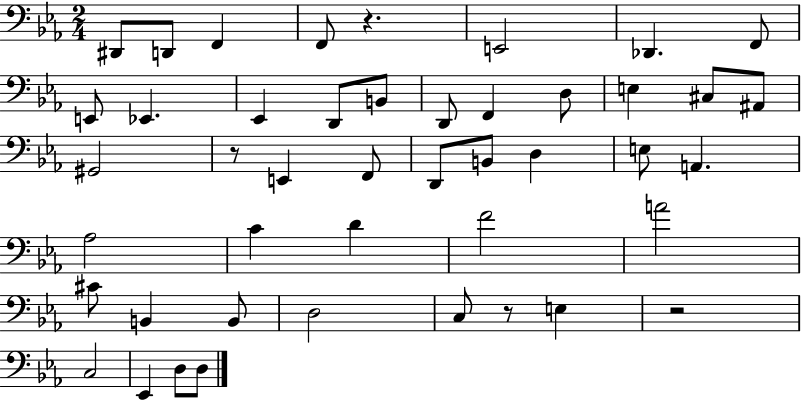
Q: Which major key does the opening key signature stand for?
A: Eb major